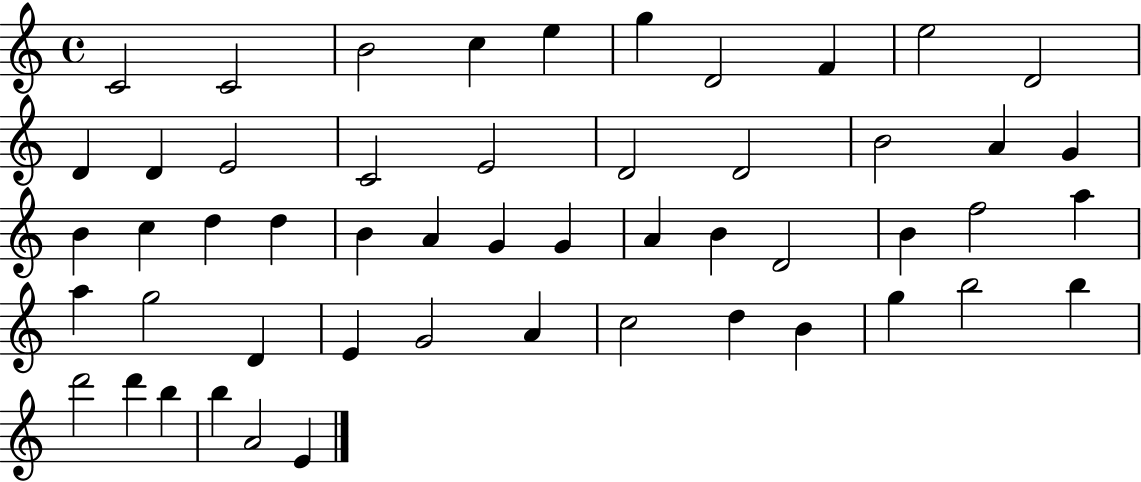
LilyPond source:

{
  \clef treble
  \time 4/4
  \defaultTimeSignature
  \key c \major
  c'2 c'2 | b'2 c''4 e''4 | g''4 d'2 f'4 | e''2 d'2 | \break d'4 d'4 e'2 | c'2 e'2 | d'2 d'2 | b'2 a'4 g'4 | \break b'4 c''4 d''4 d''4 | b'4 a'4 g'4 g'4 | a'4 b'4 d'2 | b'4 f''2 a''4 | \break a''4 g''2 d'4 | e'4 g'2 a'4 | c''2 d''4 b'4 | g''4 b''2 b''4 | \break d'''2 d'''4 b''4 | b''4 a'2 e'4 | \bar "|."
}